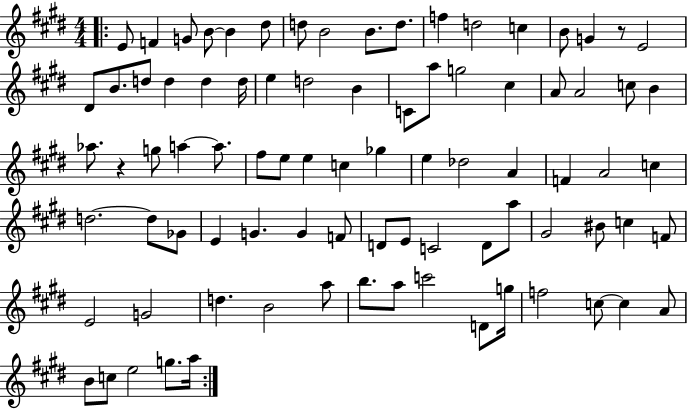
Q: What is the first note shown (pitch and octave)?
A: E4